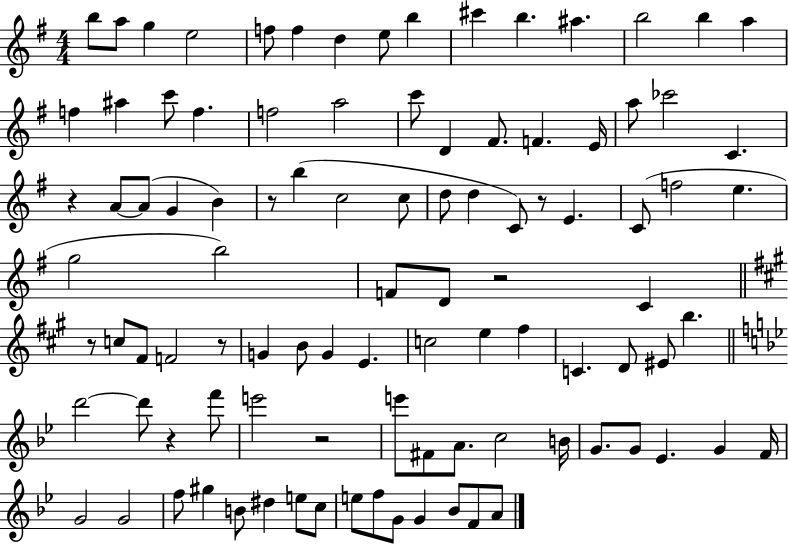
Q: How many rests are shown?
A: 8